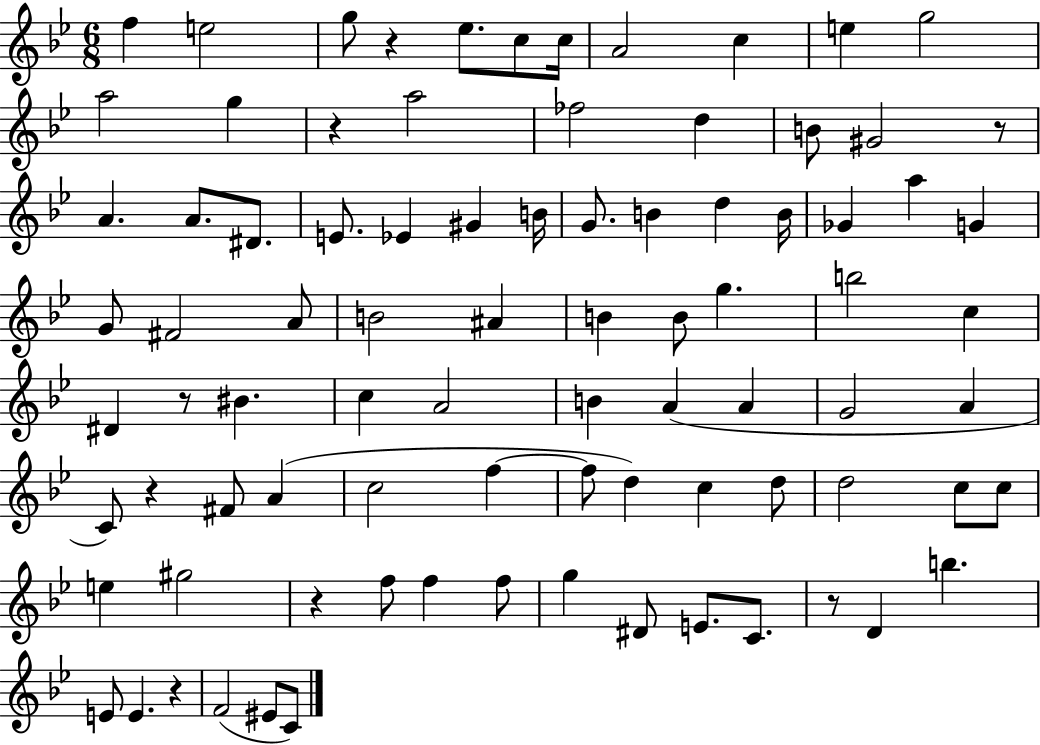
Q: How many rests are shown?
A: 8